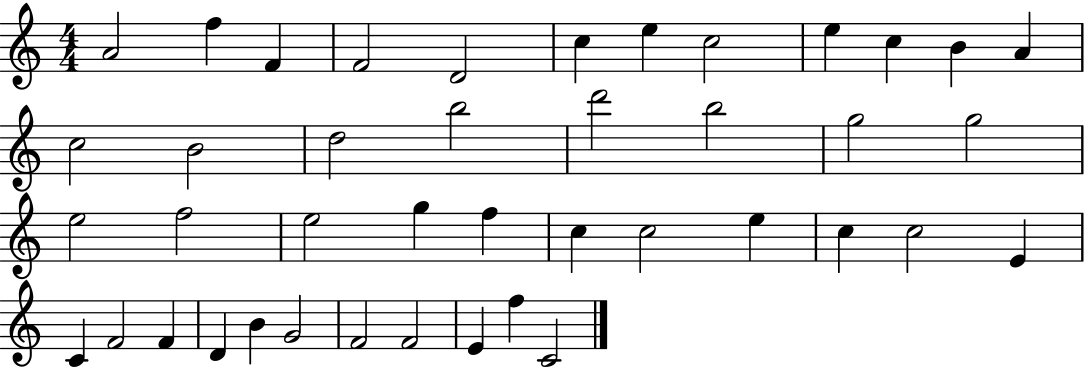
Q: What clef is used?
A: treble